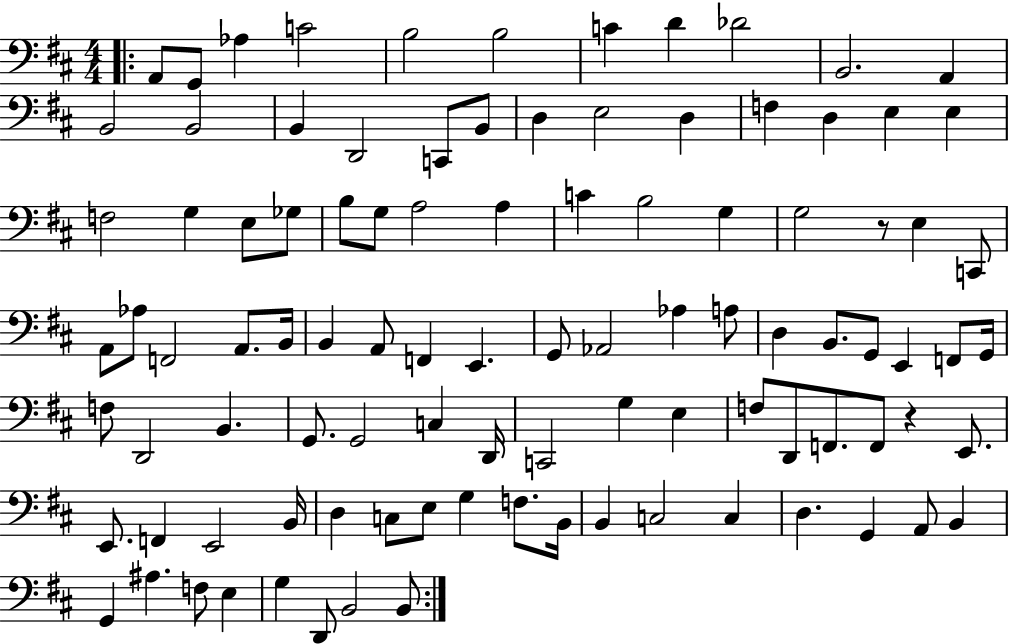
X:1
T:
M:4/4
L:1/8
K:D clef=bass
|: A,, G,, _A,2 =C4 | B,4 B,4 | =C2 D2 _D4 | B,,6 A,,2 |
B,,4 B,,4 | B,,2 D,,4 =C,, B,, | D,2 E,4 D,2 | =F,2 D,2 E,2 E,2 |
=F,4 G,2 E, _G, | B, G, A,4 A,2 | =C2 B,4 G,2 | G,4 z E,2 =C,, |
A,, _A, =F,,4 =A,,3/2 B,,/2 | B,,2 A,, =F,,2 E,,3 | G,, _A,,4 _A,2 =A, | D,2 B,,3/2 G,, E,,2 =F,, G,,/2 |
=F, D,,4 B,,3 | G,,3/2 G,,4 =C,2 D,,/2 | =C,,4 G,2 E,2 | =F, D,, =F,,3/2 =F,, z2 E,,3/2 |
E,,3/2 =F,,2 E,,4 B,,/2 | D,2 =C, E, G,2 =F,3/2 B,,/2 | B,,2 =C,4 =C,2 | D,3 G,,2 A,, B,,2 |
G,,2 ^A,3 =F, E,2 | G,2 D,, B,,4 B,, :|